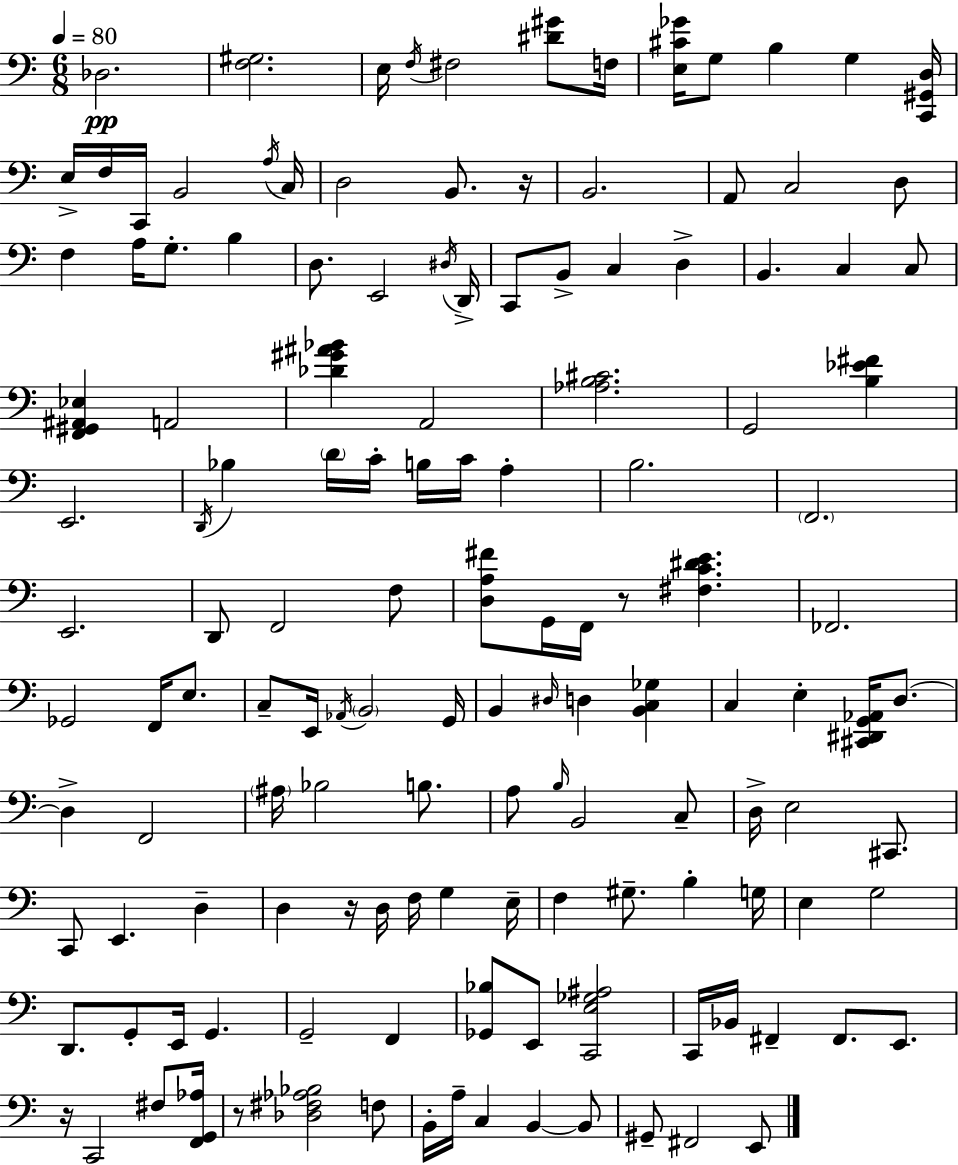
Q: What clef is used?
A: bass